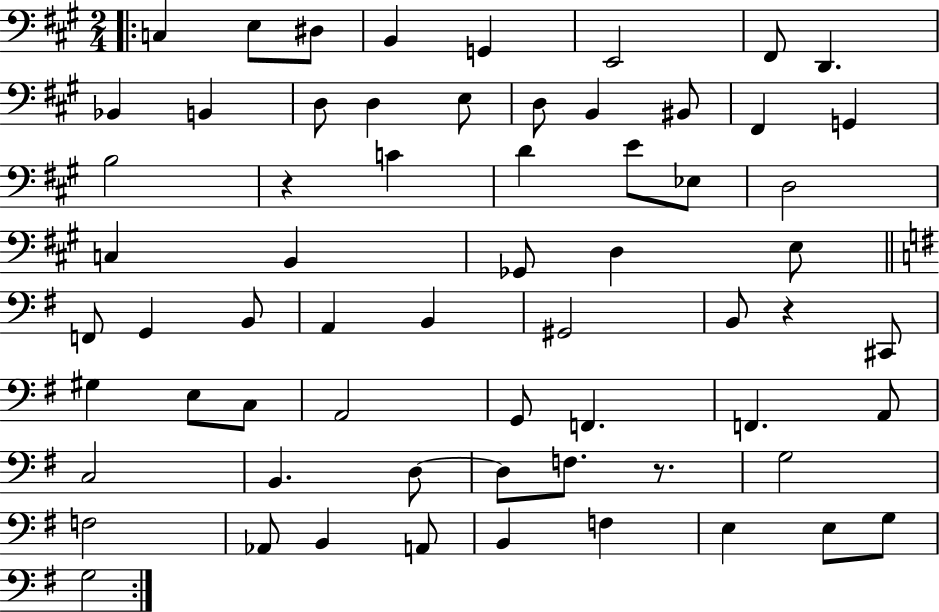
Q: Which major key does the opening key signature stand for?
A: A major